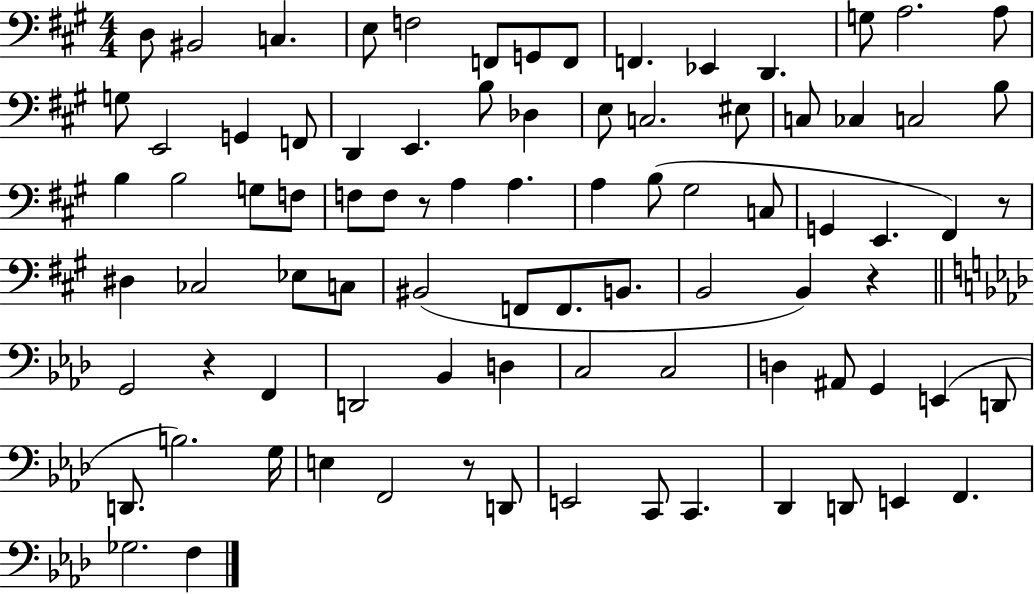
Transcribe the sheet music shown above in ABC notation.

X:1
T:
M:4/4
L:1/8
K:A clef=bass
D, ^B,,4 =C,3 | E, =F,4 =F,, =G,, =F,, | =F,,3 _E,,2 D,,3 | =G, A,6 A, |
=G, E,,4 =G,,2 =F,, | D,,2 E,,3 B, _D,2 | E, =C,6 ^E, | =C, _C,2 =C,4 B, |
B,2 B,4 =G, =F, | =F, =F, z A,2 A,3 | A,2 (B, G,4 =C, | =G,,2 E,,3 F,,2) z |
^D,2 _C,4 _E, =C, | (^B,,4 =F,, =F,,3/2 =B,,3/2 | B,,4 B,,2) z2 ||
K:Ab clef=bass
G,,4 z2 F,,2 | =D,,4 B,,2 =D,2 | C,4 C,4 | =D,2 ^A,, G,,2 (=E,,2 =D,, |
=D,,3/2 =B,6) G,/2 | =E,2 F,,4 z =D,, | =E,,4 C,, C,,3 | D,,2 =D,, =E,,2 F,,3 |
_G,6 F,2 |]